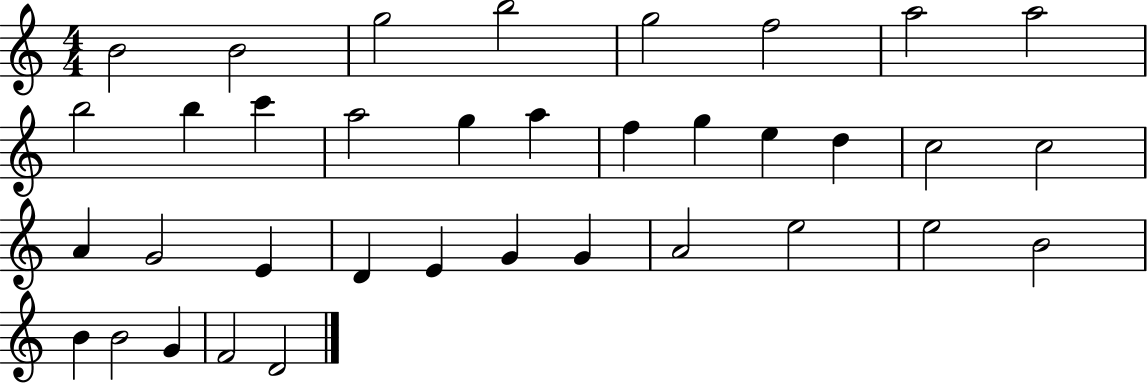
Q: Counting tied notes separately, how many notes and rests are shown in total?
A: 36